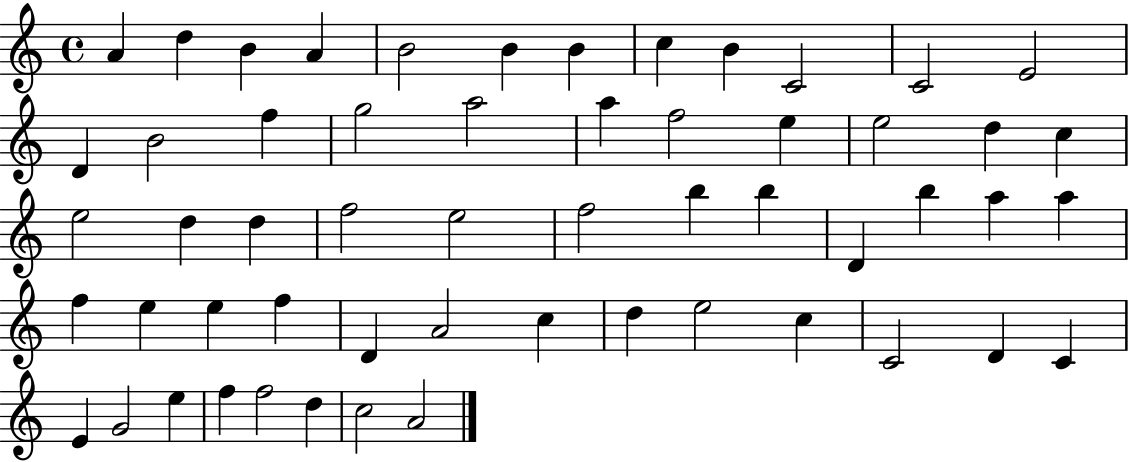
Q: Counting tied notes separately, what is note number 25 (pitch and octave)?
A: D5